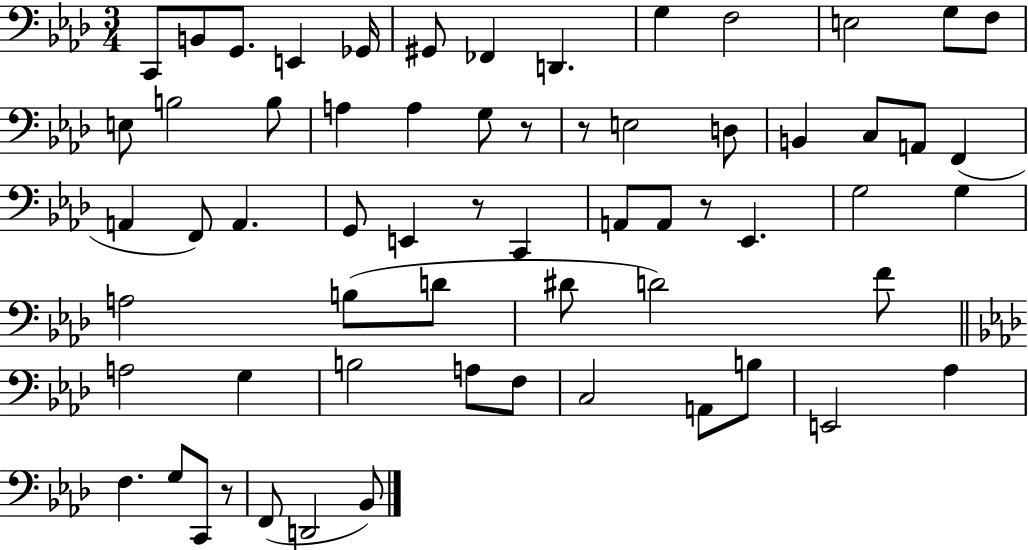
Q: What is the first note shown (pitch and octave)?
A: C2